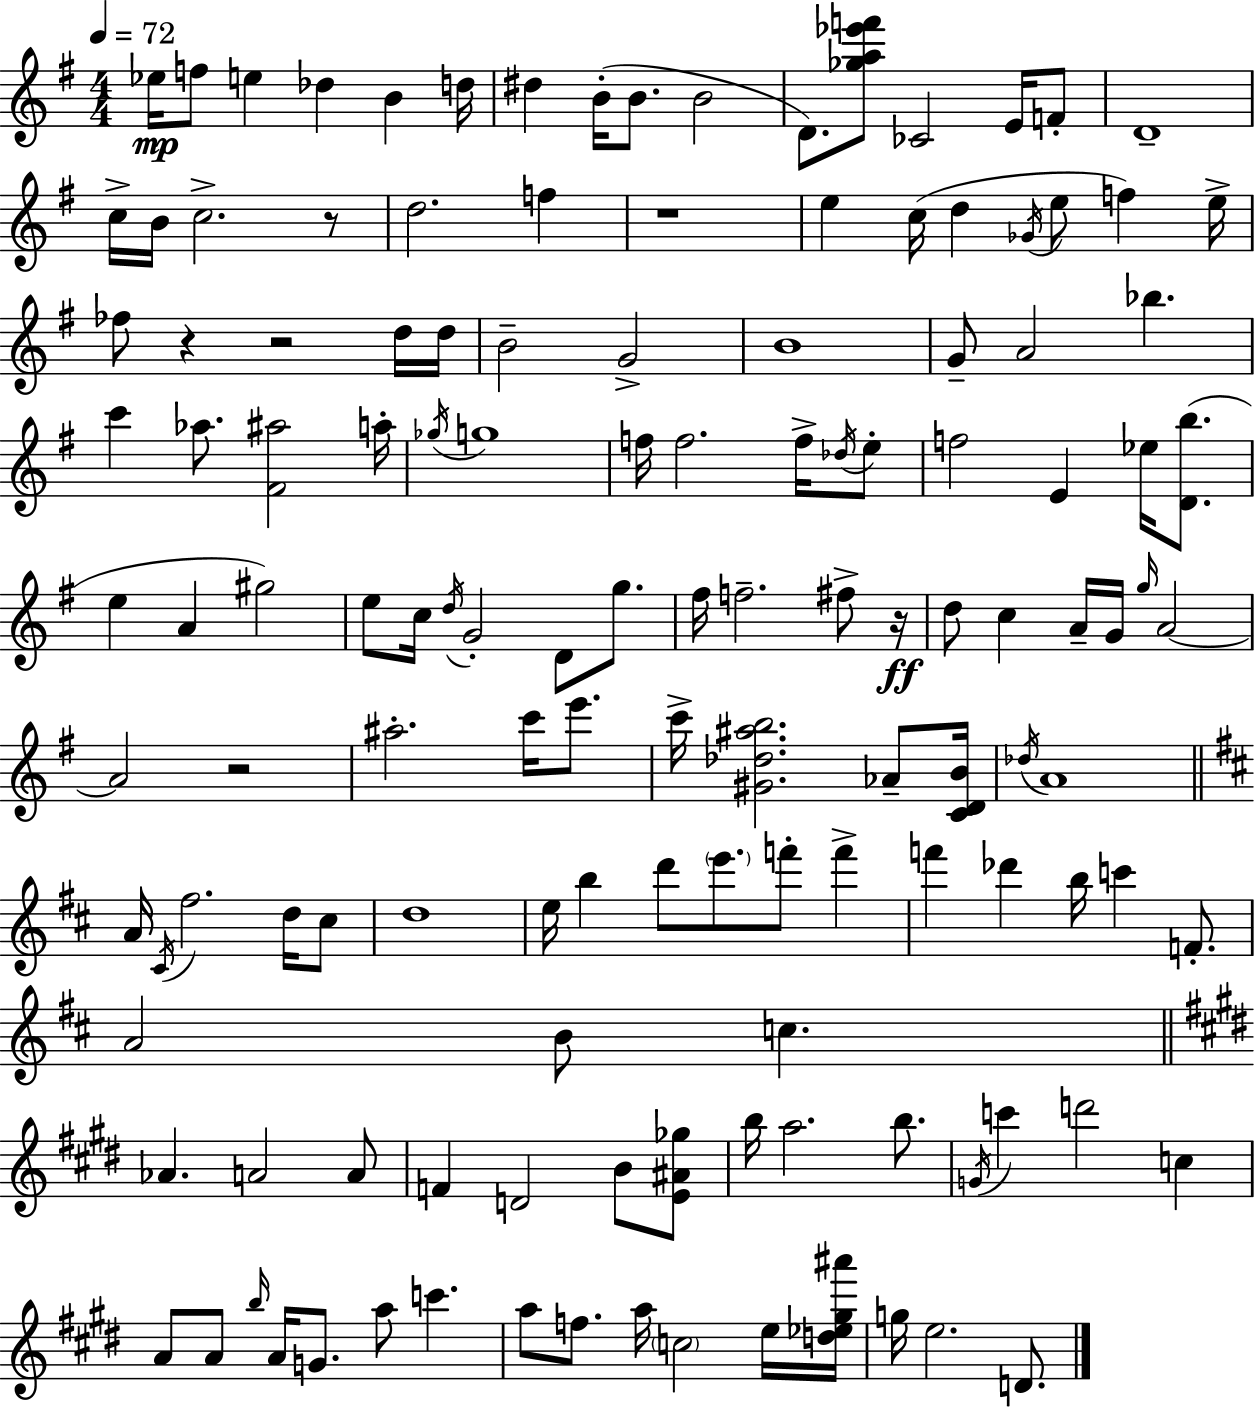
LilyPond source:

{
  \clef treble
  \numericTimeSignature
  \time 4/4
  \key e \minor
  \tempo 4 = 72
  ees''16\mp f''8 e''4 des''4 b'4 d''16 | dis''4 b'16-.( b'8. b'2 | d'8.) <ges'' a'' ees''' f'''>8 ces'2 e'16 f'8-. | d'1-- | \break c''16-> b'16 c''2.-> r8 | d''2. f''4 | r1 | e''4 c''16( d''4 \acciaccatura { ges'16 } e''8 f''4) e''16-> | \break fes''8 r4 r2 d''16 d''16 | b'2-- g'2-> | b'1 | g'8-- a'2 bes''4. | \break c'''4 aes''8. <fis' ais''>2 a''16-. | \acciaccatura { ges''16 } g''1 | f''16 f''2. f''16-> \acciaccatura { des''16 } e''8-. | f''2 e'4 ees''16 <d' b''>8.( | \break e''4 a'4 gis''2) | e''8 c''16 \acciaccatura { d''16 } g'2-. d'8 g''8. | fis''16 f''2.-- fis''8-> r16\ff | d''8 c''4 a'16-- g'16 \grace { g''16 } a'2~ | \break a'2 r2 | ais''2.-. c'''16 e'''8. | c'''16-> <gis' des'' ais'' b''>2. aes'8-- <c' d' b'>16 | \acciaccatura { des''16 } a'1 | \break \bar "||" \break \key d \major a'16 \acciaccatura { cis'16 } fis''2. d''16 cis''8 | d''1 | e''16 b''4 d'''8 \parenthesize e'''8. f'''8-. f'''4-> | f'''4 des'''4 b''16 c'''4 f'8.-. | \break a'2 b'8 c''4. | \bar "||" \break \key e \major aes'4. a'2 a'8 | f'4 d'2 b'8 <e' ais' ges''>8 | b''16 a''2. b''8. | \acciaccatura { g'16 } c'''4 d'''2 c''4 | \break a'8 a'8 \grace { b''16 } a'16 g'8. a''8 c'''4. | a''8 f''8. a''16 \parenthesize c''2 e''16 <d'' ees'' gis'' ais'''>16 | g''16 e''2. d'8. | \bar "|."
}